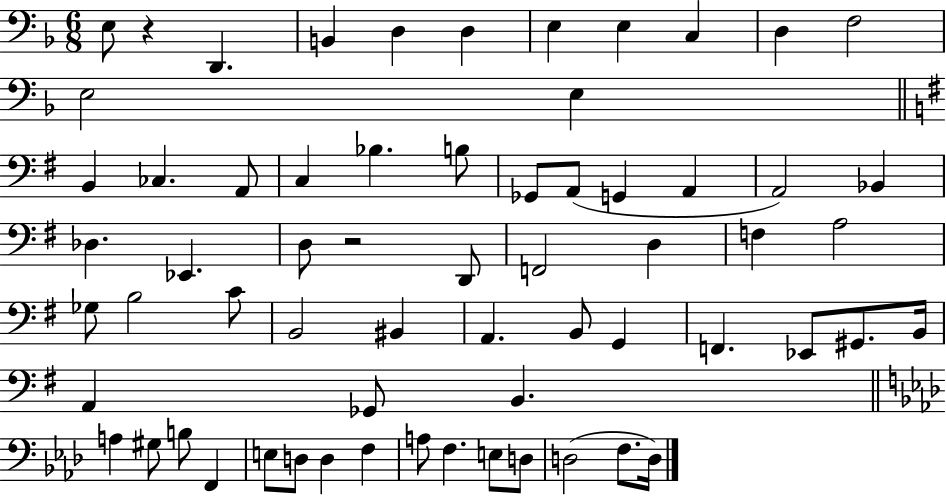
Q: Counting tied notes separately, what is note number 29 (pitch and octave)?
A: F2